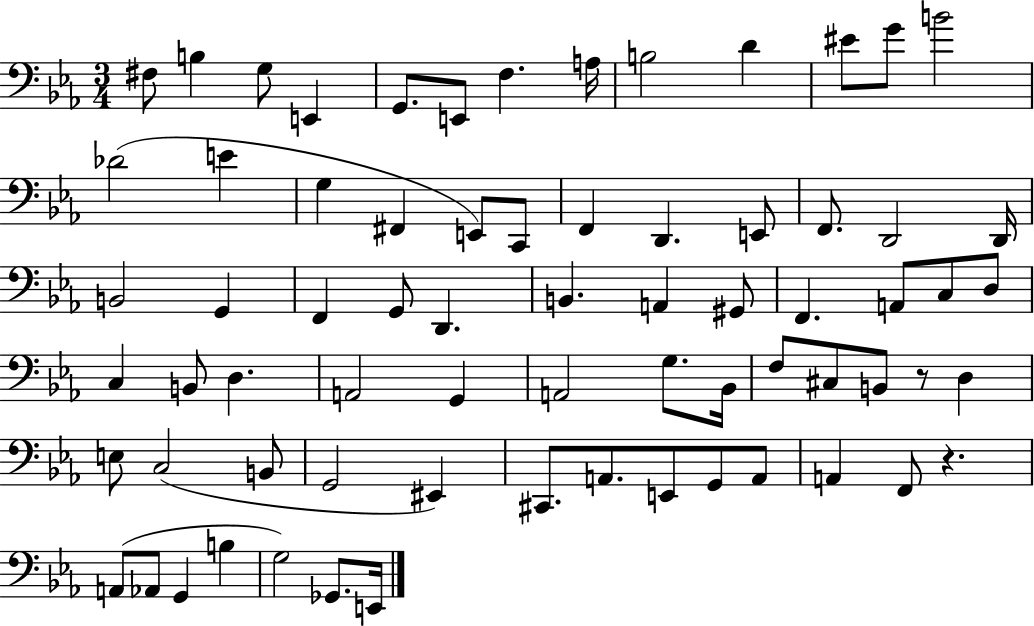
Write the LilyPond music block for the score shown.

{
  \clef bass
  \numericTimeSignature
  \time 3/4
  \key ees \major
  fis8 b4 g8 e,4 | g,8. e,8 f4. a16 | b2 d'4 | eis'8 g'8 b'2 | \break des'2( e'4 | g4 fis,4 e,8) c,8 | f,4 d,4. e,8 | f,8. d,2 d,16 | \break b,2 g,4 | f,4 g,8 d,4. | b,4. a,4 gis,8 | f,4. a,8 c8 d8 | \break c4 b,8 d4. | a,2 g,4 | a,2 g8. bes,16 | f8 cis8 b,8 r8 d4 | \break e8 c2( b,8 | g,2 eis,4) | cis,8. a,8. e,8 g,8 a,8 | a,4 f,8 r4. | \break a,8( aes,8 g,4 b4 | g2) ges,8. e,16 | \bar "|."
}